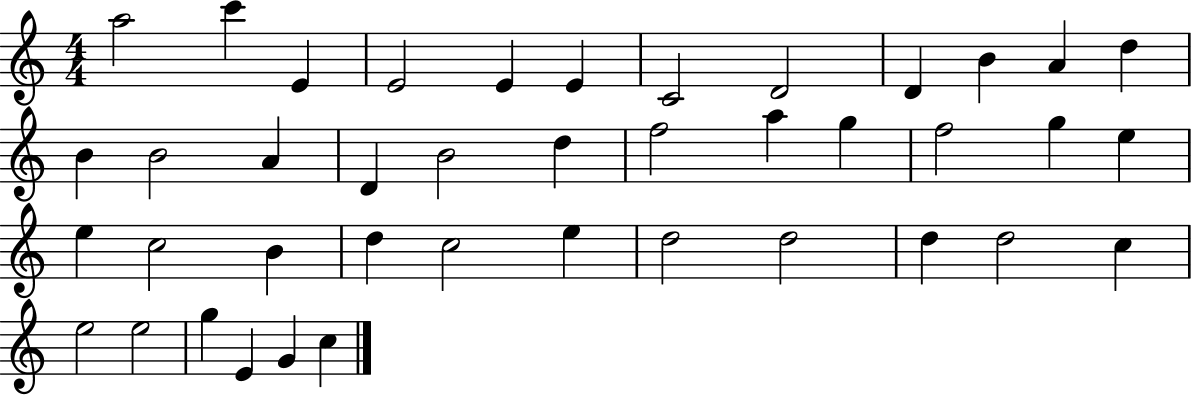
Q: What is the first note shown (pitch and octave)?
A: A5